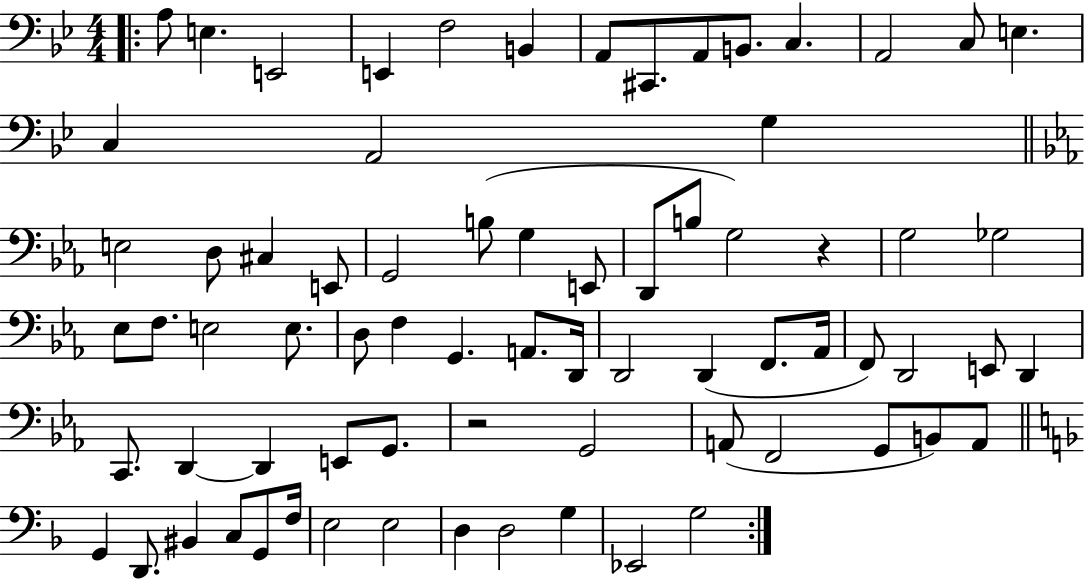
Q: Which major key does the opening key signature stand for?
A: Bb major